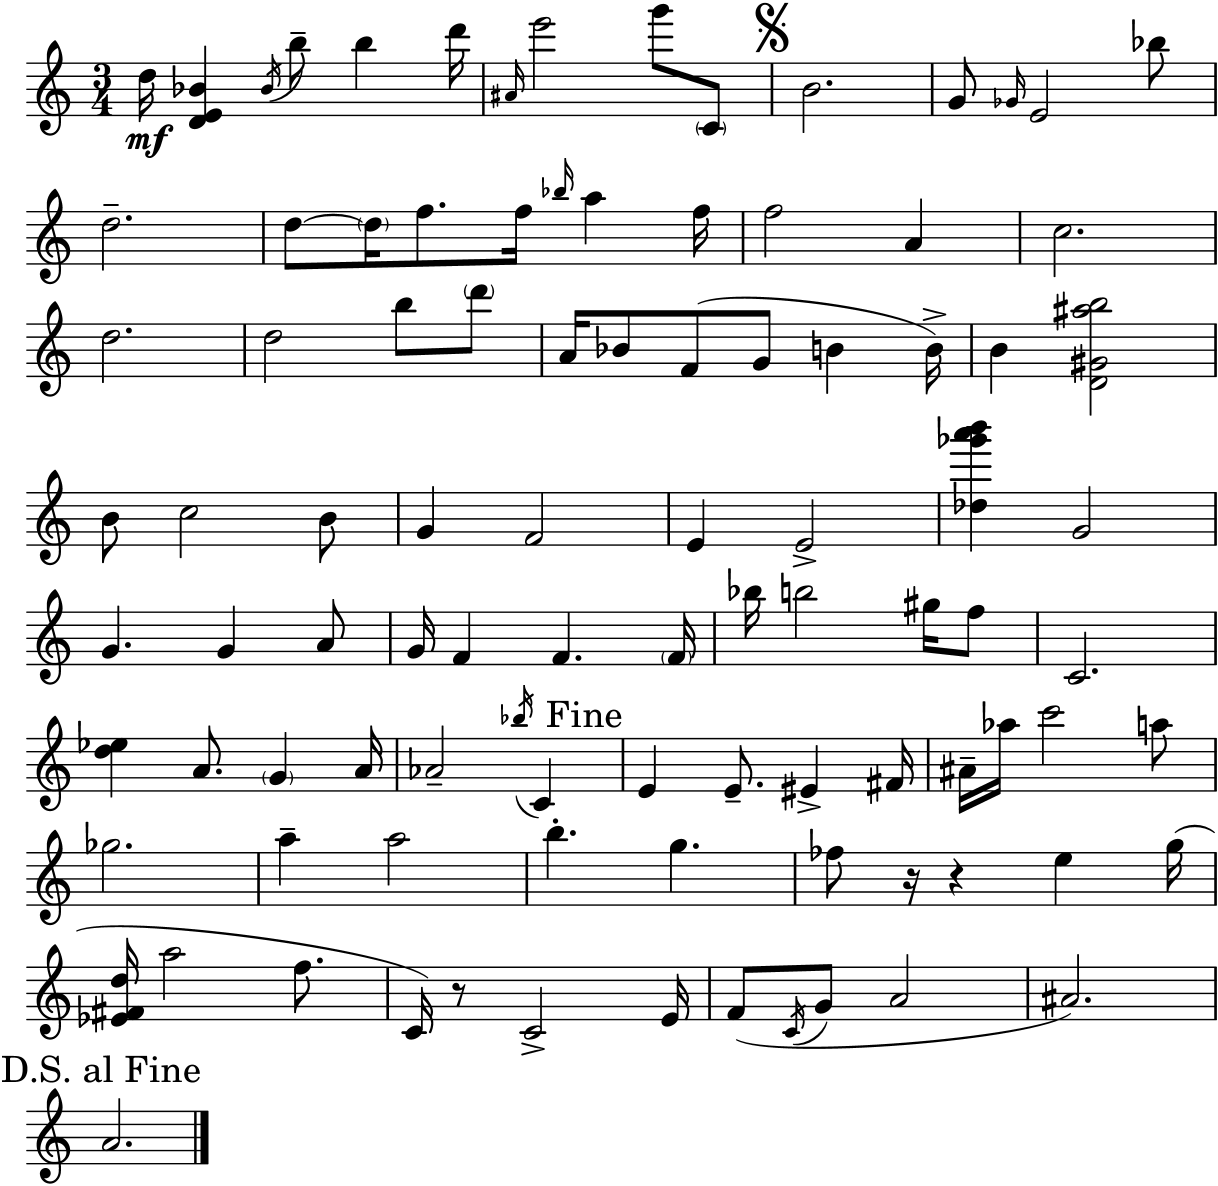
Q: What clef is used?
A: treble